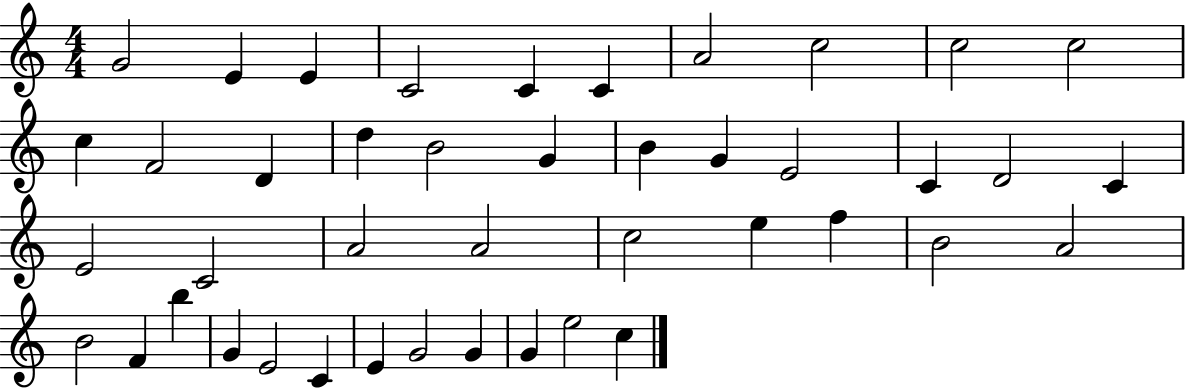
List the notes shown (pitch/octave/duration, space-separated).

G4/h E4/q E4/q C4/h C4/q C4/q A4/h C5/h C5/h C5/h C5/q F4/h D4/q D5/q B4/h G4/q B4/q G4/q E4/h C4/q D4/h C4/q E4/h C4/h A4/h A4/h C5/h E5/q F5/q B4/h A4/h B4/h F4/q B5/q G4/q E4/h C4/q E4/q G4/h G4/q G4/q E5/h C5/q